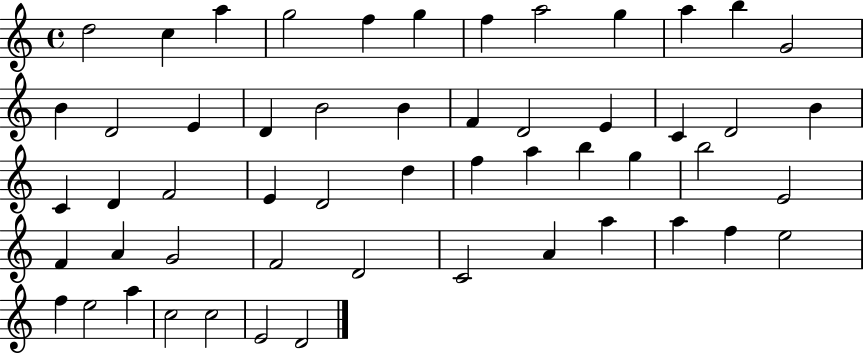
{
  \clef treble
  \time 4/4
  \defaultTimeSignature
  \key c \major
  d''2 c''4 a''4 | g''2 f''4 g''4 | f''4 a''2 g''4 | a''4 b''4 g'2 | \break b'4 d'2 e'4 | d'4 b'2 b'4 | f'4 d'2 e'4 | c'4 d'2 b'4 | \break c'4 d'4 f'2 | e'4 d'2 d''4 | f''4 a''4 b''4 g''4 | b''2 e'2 | \break f'4 a'4 g'2 | f'2 d'2 | c'2 a'4 a''4 | a''4 f''4 e''2 | \break f''4 e''2 a''4 | c''2 c''2 | e'2 d'2 | \bar "|."
}